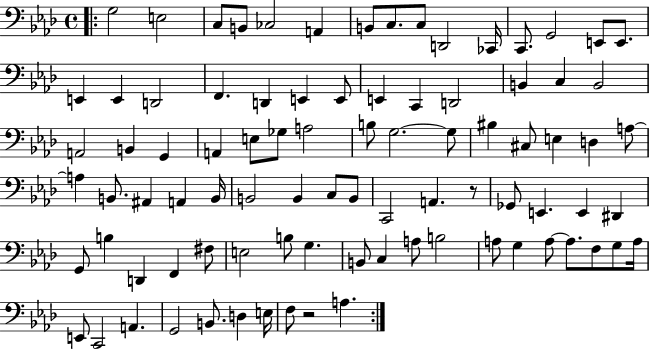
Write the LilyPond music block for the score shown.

{
  \clef bass
  \time 4/4
  \defaultTimeSignature
  \key aes \major
  \repeat volta 2 { \bar ".|:" g2 e2 | c8 b,8 ces2 a,4 | b,8 c8. c8 d,2 ces,16 | c,8. g,2 e,8 e,8. | \break e,4 e,4 d,2 | f,4. d,4 e,4 e,8 | e,4 c,4 d,2 | b,4 c4 b,2 | \break a,2 b,4 g,4 | a,4 e8 ges8 a2 | b8 g2.~ g8 | bis4 cis8 e4 d4 a8~ | \break a4 b,8. ais,4 a,4 b,16 | b,2 b,4 c8 b,8 | c,2 a,4. r8 | ges,8 e,4. e,4 dis,4 | \break g,8 b4 d,4 f,4 fis8 | e2 b8 g4. | b,8 c4 a8 b2 | a8 g4 a8~ a8. f8 g8 a16 | \break e,8 c,2 a,4. | g,2 b,8. d4 e16 | f8 r2 a4. | }
}